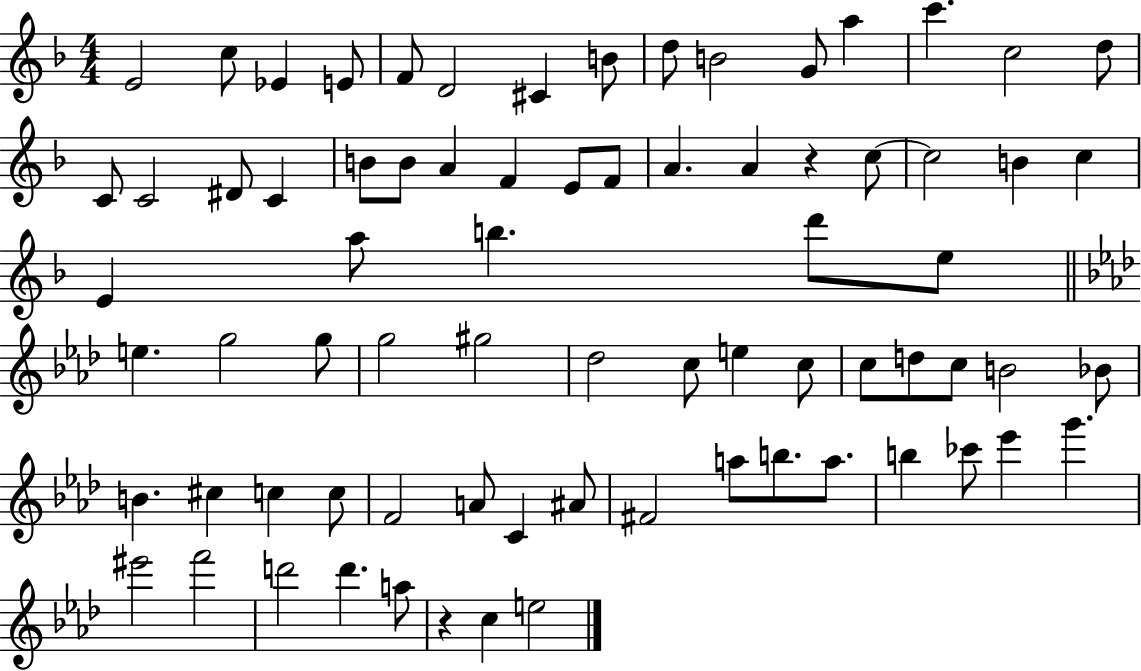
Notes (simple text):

E4/h C5/e Eb4/q E4/e F4/e D4/h C#4/q B4/e D5/e B4/h G4/e A5/q C6/q. C5/h D5/e C4/e C4/h D#4/e C4/q B4/e B4/e A4/q F4/q E4/e F4/e A4/q. A4/q R/q C5/e C5/h B4/q C5/q E4/q A5/e B5/q. D6/e E5/e E5/q. G5/h G5/e G5/h G#5/h Db5/h C5/e E5/q C5/e C5/e D5/e C5/e B4/h Bb4/e B4/q. C#5/q C5/q C5/e F4/h A4/e C4/q A#4/e F#4/h A5/e B5/e. A5/e. B5/q Cb6/e Eb6/q G6/q. E#6/h F6/h D6/h D6/q. A5/e R/q C5/q E5/h